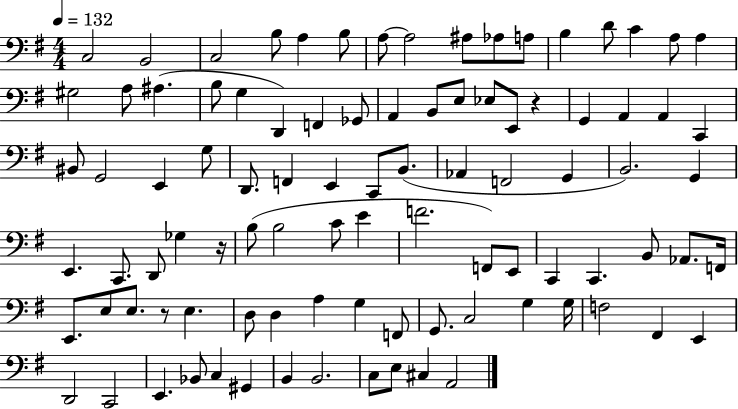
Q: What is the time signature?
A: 4/4